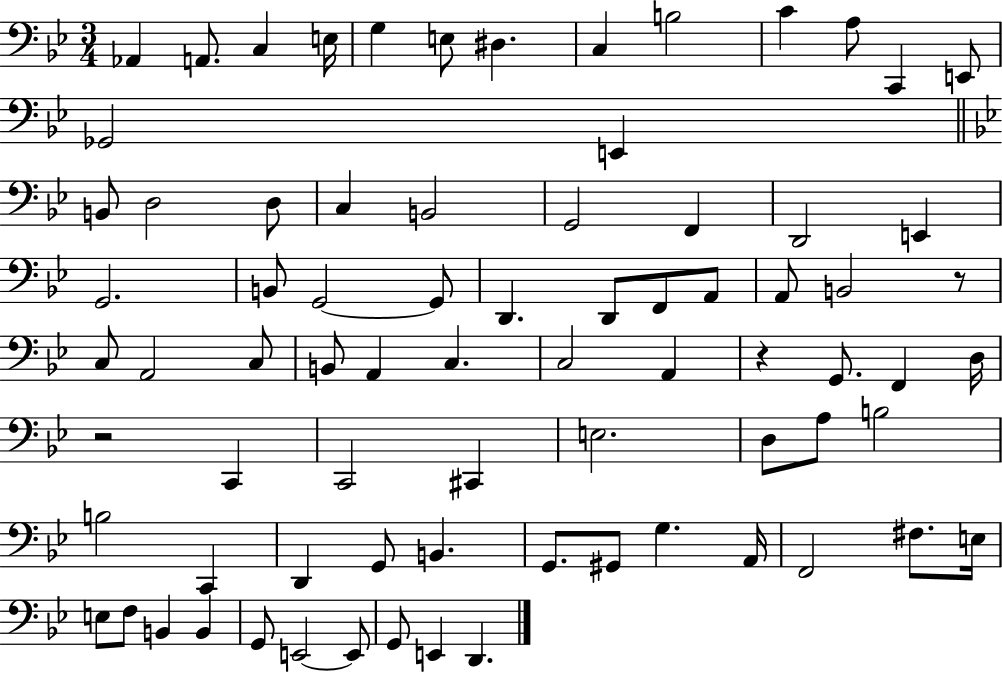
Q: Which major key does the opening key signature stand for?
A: Bb major